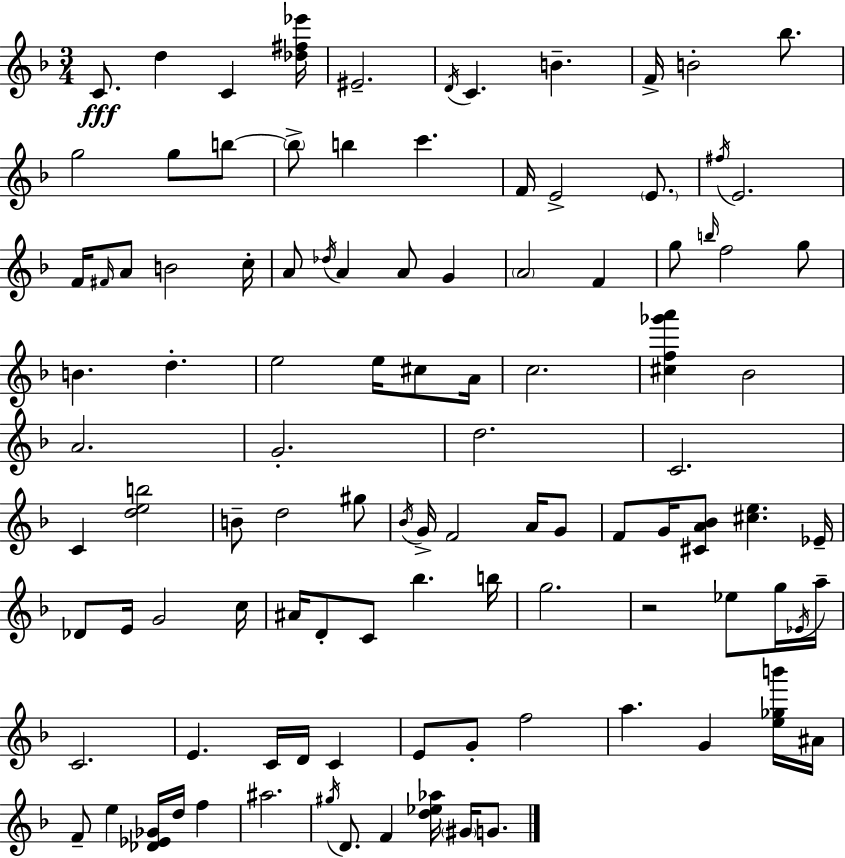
{
  \clef treble
  \numericTimeSignature
  \time 3/4
  \key f \major
  c'8.\fff d''4 c'4 <des'' fis'' ees'''>16 | eis'2.-- | \acciaccatura { d'16 } c'4. b'4.-- | f'16-> b'2-. bes''8. | \break g''2 g''8 b''8~ | \parenthesize b''8-> b''4 c'''4. | f'16 e'2-> \parenthesize e'8. | \acciaccatura { fis''16 } e'2. | \break f'16 \grace { fis'16 } a'8 b'2 c''16-. | a'8 \acciaccatura { des''16 } a'4 a'8 g'4 | \parenthesize a'2 f'4 | g''8 \grace { b''16 } f''2 g''8 | \break b'4. d''4.-. | e''2 e''16 cis''8 a'16 | c''2. | <cis'' f'' ges''' a'''>4 bes'2 | \break a'2. | g'2.-. | d''2. | c'2. | \break c'4 <d'' e'' b''>2 | b'8-- d''2 gis''8 | \acciaccatura { bes'16 } g'16-> f'2 a'16 g'8 | f'8 g'16 <cis' a' bes'>8 <cis'' e''>4. ees'16-- | \break des'8 e'16 g'2 c''16 | ais'16 d'8-. c'8 bes''4. b''16 | g''2. | r2 ees''8 g''16 \acciaccatura { ees'16 } a''16-- | \break c'2. | e'4. c'16 d'16 c'4 | e'8 g'8-. f''2 | a''4. g'4 <e'' ges'' b'''>16 ais'16 | \break f'8-- e''4 <des' ees' ges'>16 d''16 f''4 | ais''2. | \acciaccatura { gis''16 } d'8. f'4 <d'' ees'' aes''>16 \parenthesize gis'16 g'8. | \bar "|."
}